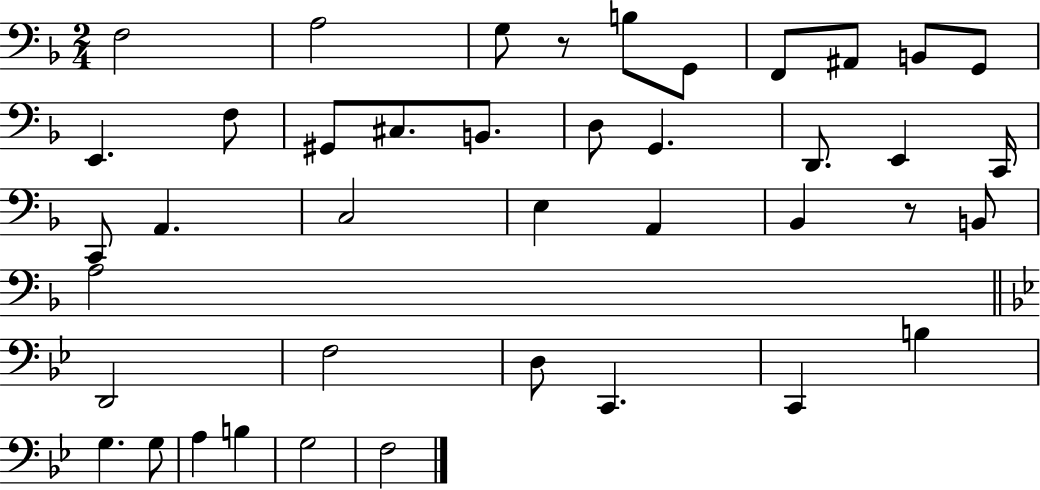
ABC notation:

X:1
T:
M:2/4
L:1/8
K:F clef=bass
F,4 | A,4 | G, z =B, G,, | F,, ^A,, =B,, G,, |
E,,3 F, | ^G,, ^C,3/2 =B,,3/2 | D, G,,3 | D,,3/2 E,,2 C,,/2 |
C,, A,,3 | C,4 | E,2 A,,2 | B,,2 z =B,, |
A,4 ||
K:Gm clef=bass
D,,4 | F,4 | D, C,,3 | C,,2 =B,2 |
G,3 G, | A,2 =B,2 | G,4 | F,4 |]